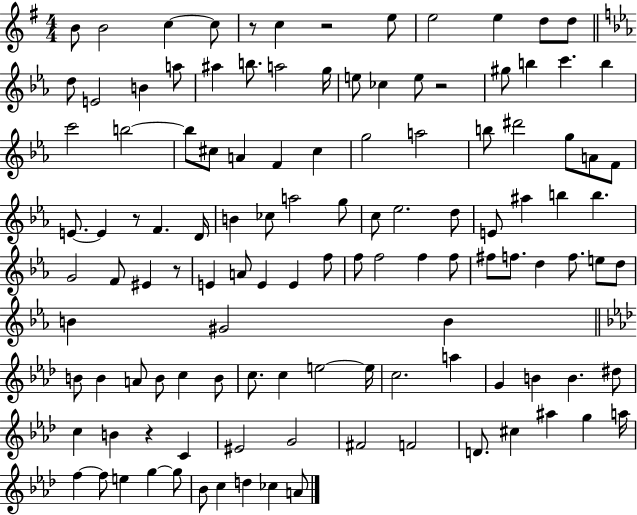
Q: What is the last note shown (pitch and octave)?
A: A4